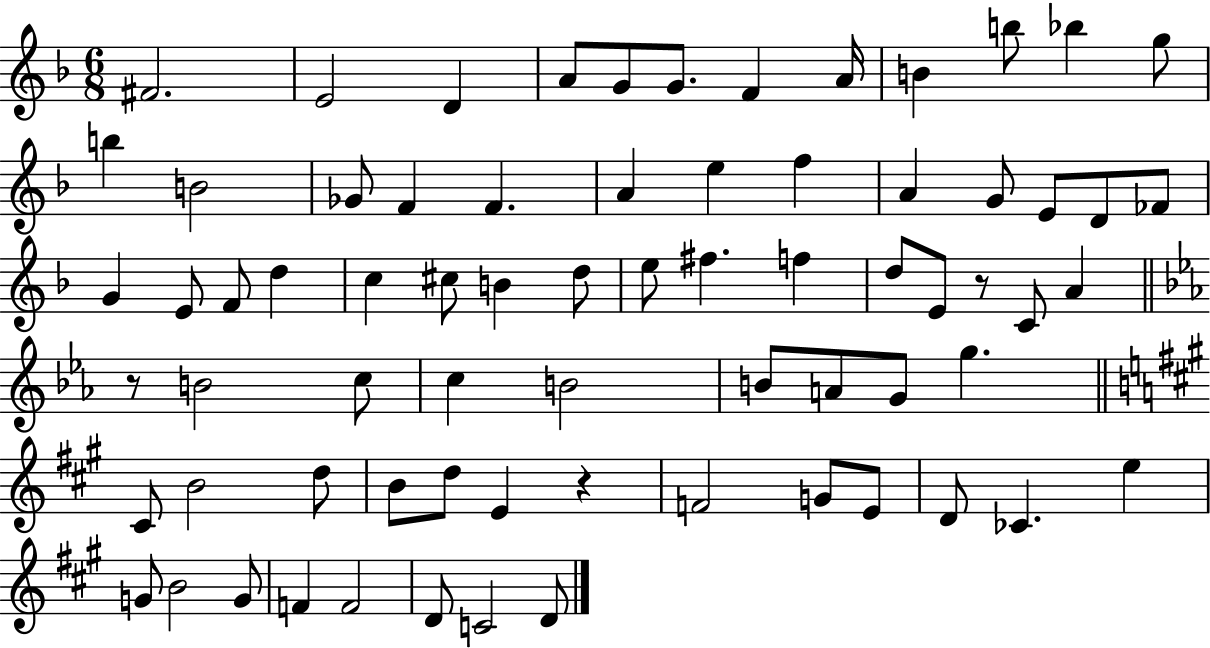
F#4/h. E4/h D4/q A4/e G4/e G4/e. F4/q A4/s B4/q B5/e Bb5/q G5/e B5/q B4/h Gb4/e F4/q F4/q. A4/q E5/q F5/q A4/q G4/e E4/e D4/e Fb4/e G4/q E4/e F4/e D5/q C5/q C#5/e B4/q D5/e E5/e F#5/q. F5/q D5/e E4/e R/e C4/e A4/q R/e B4/h C5/e C5/q B4/h B4/e A4/e G4/e G5/q. C#4/e B4/h D5/e B4/e D5/e E4/q R/q F4/h G4/e E4/e D4/e Cb4/q. E5/q G4/e B4/h G4/e F4/q F4/h D4/e C4/h D4/e